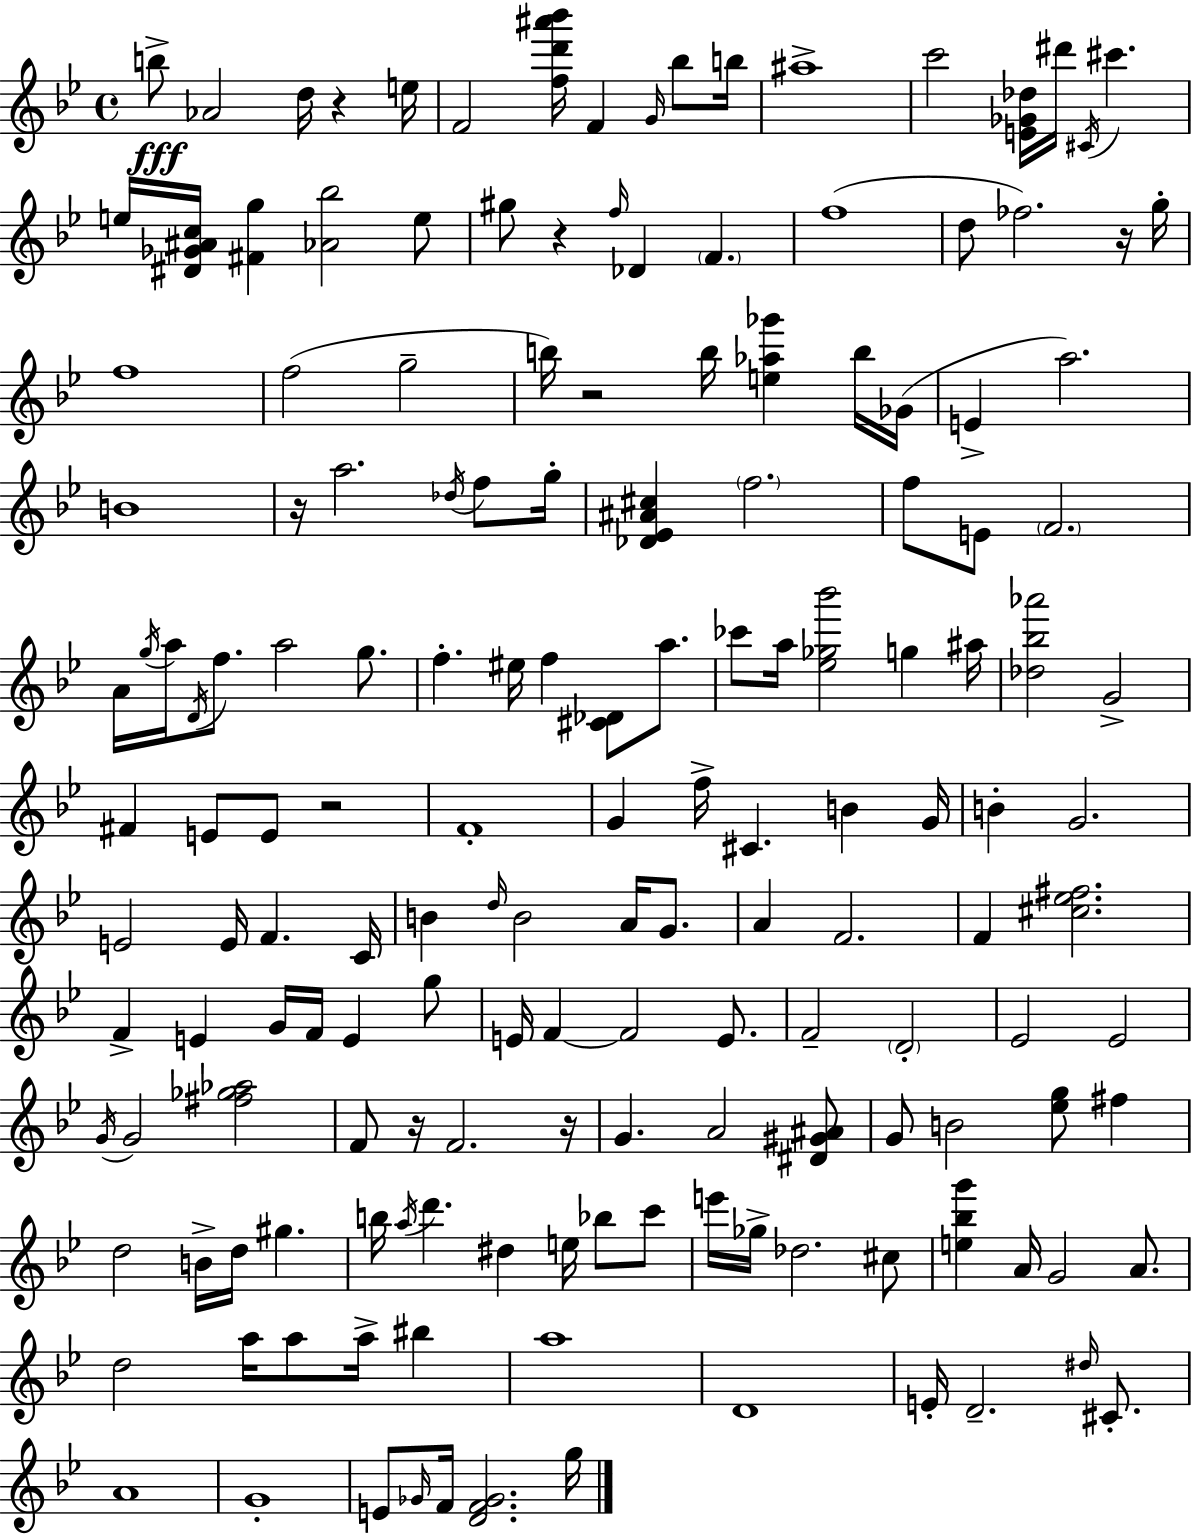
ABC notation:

X:1
T:
M:C
L:1/8
K:Bb
!fff!!accent!=b _A4 d/2 z2 =e/2 | F4 [fd'^a'b']/2 F2 {G/2} b =b/2 | !accent!^a8 | c'4 [=E_G_d]/2 ^d'/2 {/^C/2} ^c'3 |
=e/2 [^D_G^Ac]/2 [^F=g]2 [_Ab]4 =e | ^g z2 {f/2} _D2 F3 | (f8 | d _f6) z/2 .g/2 |
f8 | (f4 !tenuto!g4 | =b/2) z4 =b/2 [=e_a_g']2 =b/2 (_G/2 | !accent!=E2 a6) |
=B8 | z/2 a6 {/_d/2} f .g/2 | [_DE^A^c]2 f6 | f =E F6 |
A/2 {/g/2} a/2 {/D/2} f3/2 a4 g3/2 | .f3 ^e/2 f2 [^C_D] a3/2 | _c' a/2 [e_gb']4 =g2 ^a/2 | [_db_a']4 !accent!G4 |
^F2 =E =E z4 | .F8 | G2 !accent!f/2 ^C3 =B2 G/2 | .=B2 G6 |
=E4 =E/2 F3 C/2 | =B2 {d/2} =B4 A/2 G3/2 | A2 F6 | F2 [^ce^f]6 |
!accent!F2 =E2 G/2 F/2 =E2 g | =E/2 F2- F4 =E3/2 | !tenuto!F4 .D4 | E4 E4 |
{/G/2} G4 [^f_g_a]4 | F z/2 F6 z/2 | G3 A4 [^D^G^A] | G =B4 [eg] ^f2 |
d4 !accent!=B/2 d/2 ^g3 | =b/2 {/a/2} d'3 ^d2 =e/2 _b c' | =e'/2 !accent!_g/2 _d6 ^c | [=ebg']2 A/2 G4 A3/2 |
d4 a/2 a !accent!a/2 ^b2 | a8 | D8 | .=E/2 !tenuto!D6 {^d/2} .^C3/2 |
A8 | .G8 | =E {_G/2} F/2 [DF_G]6 =g/2 |]